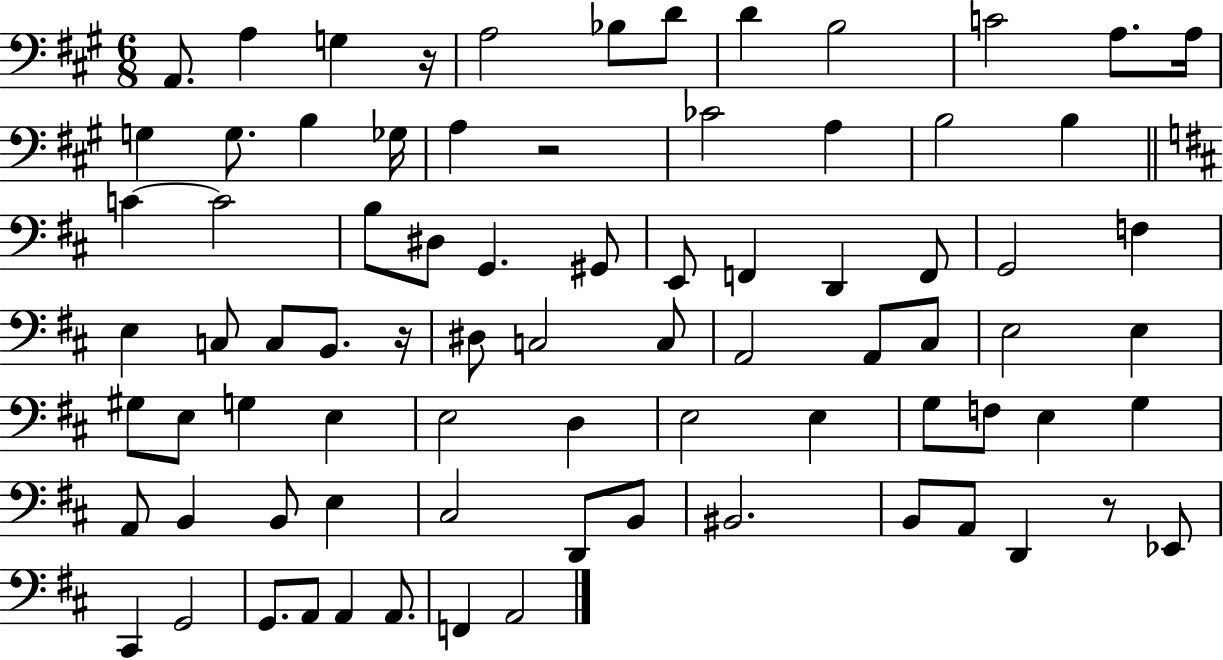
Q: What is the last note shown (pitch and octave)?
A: A2